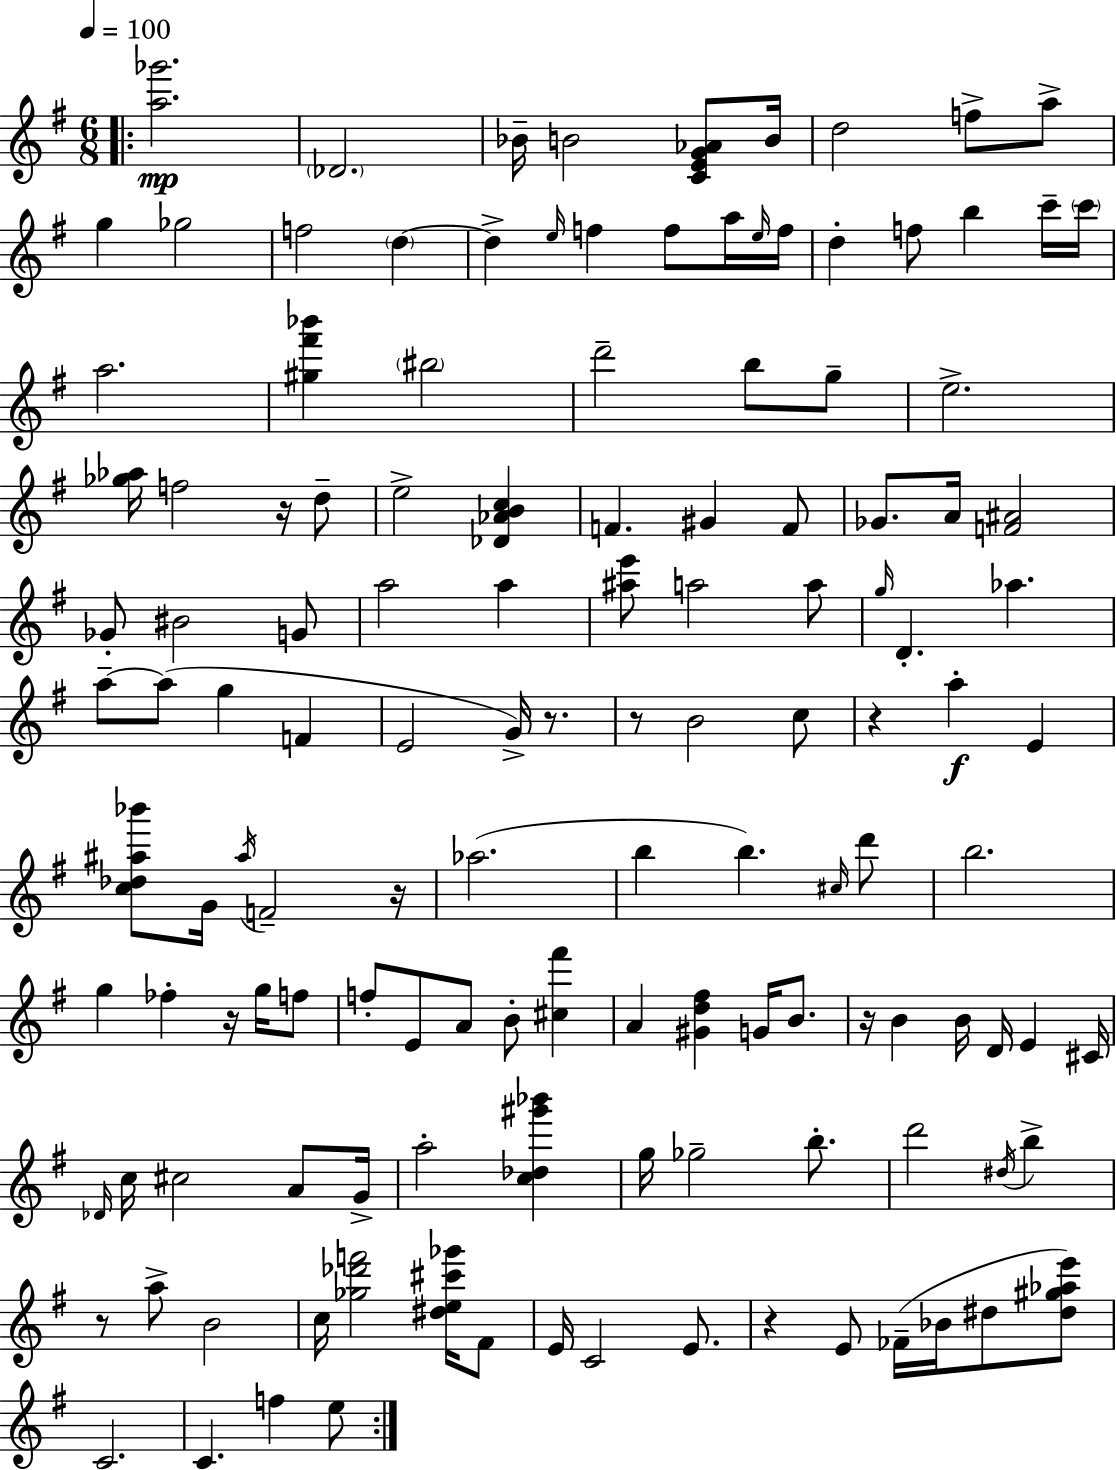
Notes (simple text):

[A5,Gb6]/h. Db4/h. Bb4/s B4/h [C4,E4,G4,Ab4]/e B4/s D5/h F5/e A5/e G5/q Gb5/h F5/h D5/q D5/q {E5/s} F5/q F5/e A5/s {E5/s} F5/s D5/q F5/e B5/q C6/s C6/s A5/h. [G#5,F#6,Bb6]/q B#5/h D6/h B5/e G5/e E5/h. [Gb5,Ab5]/s F5/h R/s D5/e E5/h [Db4,Ab4,B4,C5]/q F4/q. G#4/q F4/e Gb4/e. A4/s [F4,A#4]/h Gb4/e B#4/h G4/e A5/h A5/q [A#5,E6]/e A5/h A5/e {G5/s} D4/q. Ab5/q. A5/e A5/e G5/q F4/q E4/h G4/s R/e. R/e B4/h C5/e R/q A5/q E4/q [C5,Db5,A#5,Bb6]/e G4/s {A#5/s} F4/h R/s Ab5/h. B5/q B5/q. {C#5/s} D6/e B5/h. G5/q Fb5/q R/s G5/s F5/e F5/e E4/e A4/e B4/e [C#5,F#6]/q A4/q [G#4,D5,F#5]/q G4/s B4/e. R/s B4/q B4/s D4/s E4/q C#4/s {Db4/s} C5/s C#5/h A4/e G4/s A5/h [C5,Db5,G#6,Bb6]/q G5/s Gb5/h B5/e. D6/h {D#5/s} B5/q R/e A5/e B4/h C5/s [Gb5,Db6,F6]/h [D#5,E5,C#6,Gb6]/s F#4/e E4/s C4/h E4/e. R/q E4/e Fb4/s Bb4/s D#5/e [D#5,G#5,Ab5,E6]/e C4/h. C4/q. F5/q E5/e